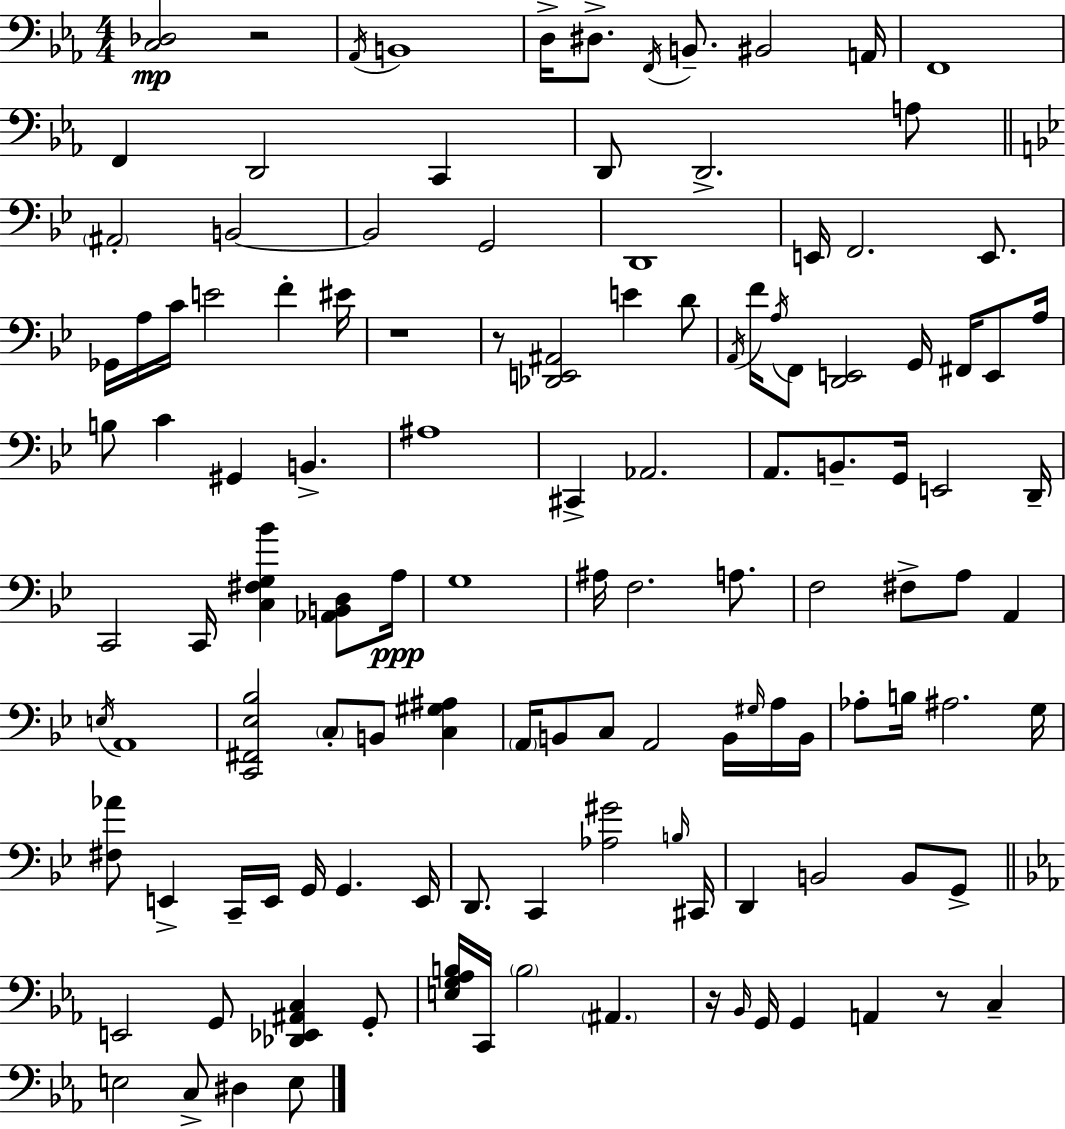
[C3,Db3]/h R/h {Ab2/s} B2/w D3/s D#3/e. {F2/s} B2/e. B#2/h A2/s F2/w F2/q D2/h C2/q D2/e D2/h. A3/e A#2/h B2/h B2/h G2/h D2/w E2/s F2/h. E2/e. Gb2/s A3/s C4/s E4/h F4/q E#4/s R/w R/e [Db2,E2,A#2]/h E4/q D4/e {A2/s} F4/s {A3/s} F2/e [D2,E2]/h G2/s F#2/s E2/e A3/s B3/e C4/q G#2/q B2/q. A#3/w C#2/q Ab2/h. A2/e. B2/e. G2/s E2/h D2/s C2/h C2/s [C3,F#3,G3,Bb4]/q [Ab2,B2,D3]/e A3/s G3/w A#3/s F3/h. A3/e. F3/h F#3/e A3/e A2/q {E3/s} A2/w [C2,F#2,Eb3,Bb3]/h C3/e B2/e [C3,G#3,A#3]/q A2/s B2/e C3/e A2/h B2/s {G#3/s} A3/s B2/s Ab3/e B3/s A#3/h. G3/s [F#3,Ab4]/e E2/q C2/s E2/s G2/s G2/q. E2/s D2/e. C2/q [Ab3,G#4]/h {B3/s} C#2/s D2/q B2/h B2/e G2/e E2/h G2/e [Db2,Eb2,A#2,C3]/q G2/e [E3,G3,Ab3,B3]/s C2/s B3/h A#2/q. R/s {Bb2/s} G2/s G2/q A2/q R/e C3/q E3/h C3/e D#3/q E3/e